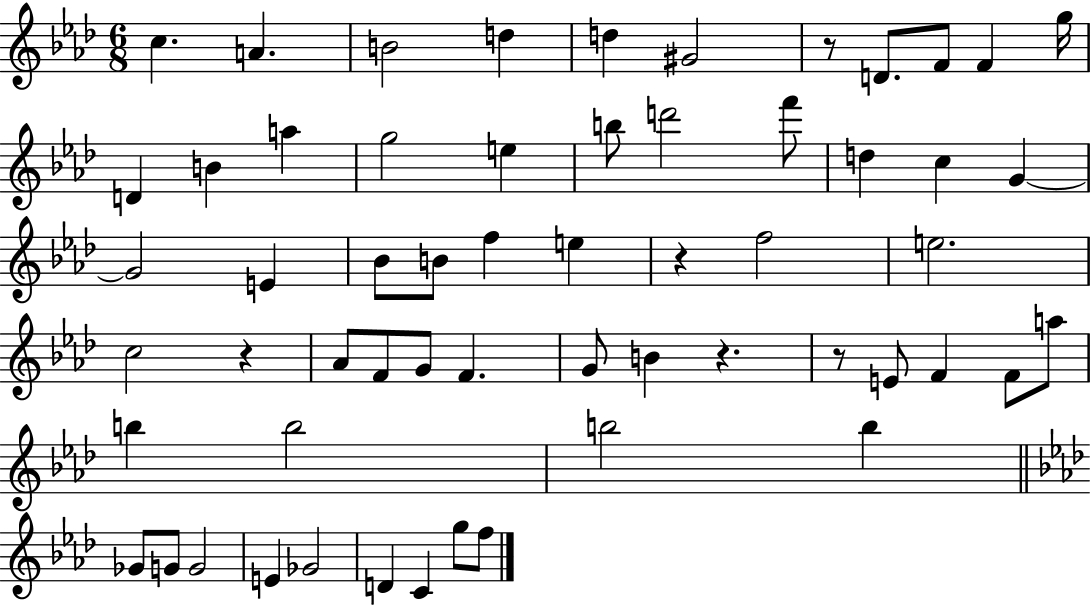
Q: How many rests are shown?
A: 5